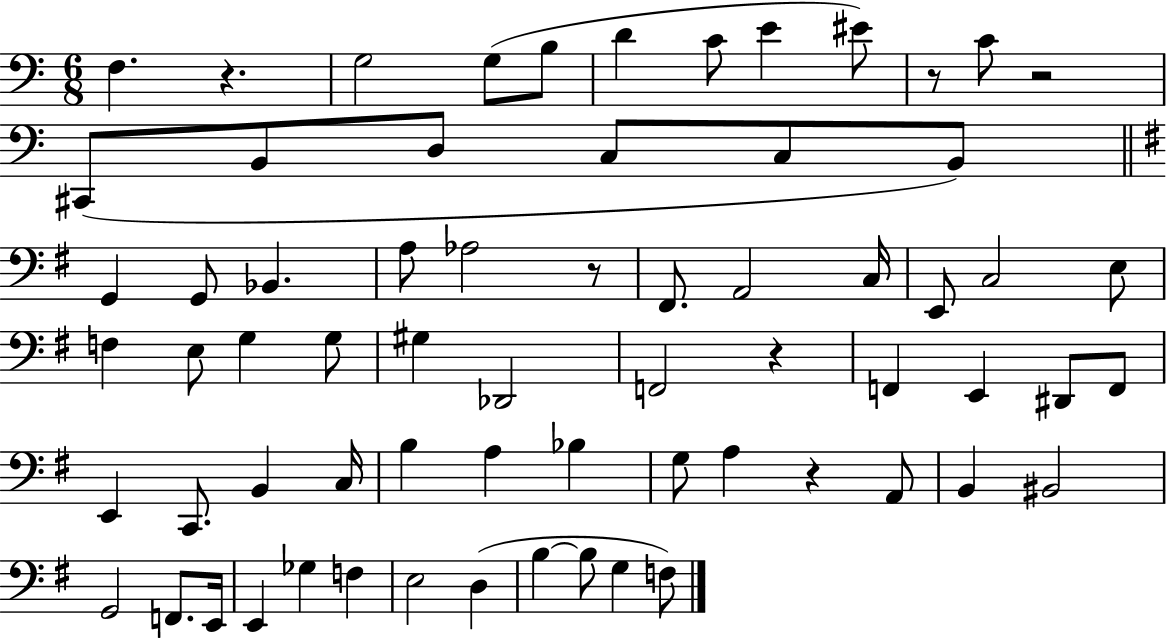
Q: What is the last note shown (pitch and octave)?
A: F3